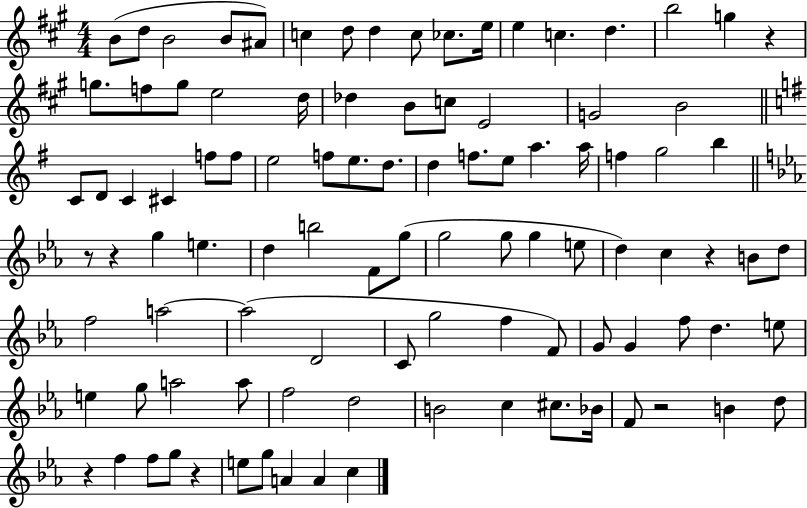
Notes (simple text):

B4/e D5/e B4/h B4/e A#4/e C5/q D5/e D5/q C5/e Cb5/e. E5/s E5/q C5/q. D5/q. B5/h G5/q R/q G5/e. F5/e G5/e E5/h D5/s Db5/q B4/e C5/e E4/h G4/h B4/h C4/e D4/e C4/q C#4/q F5/e F5/e E5/h F5/e E5/e. D5/e. D5/q F5/e. E5/e A5/q. A5/s F5/q G5/h B5/q R/e R/q G5/q E5/q. D5/q B5/h F4/e G5/e G5/h G5/e G5/q E5/e D5/q C5/q R/q B4/e D5/e F5/h A5/h A5/h D4/h C4/e G5/h F5/q F4/e G4/e G4/q F5/e D5/q. E5/e E5/q G5/e A5/h A5/e F5/h D5/h B4/h C5/q C#5/e. Bb4/s F4/e R/h B4/q D5/e R/q F5/q F5/e G5/e R/q E5/e G5/e A4/q A4/q C5/q